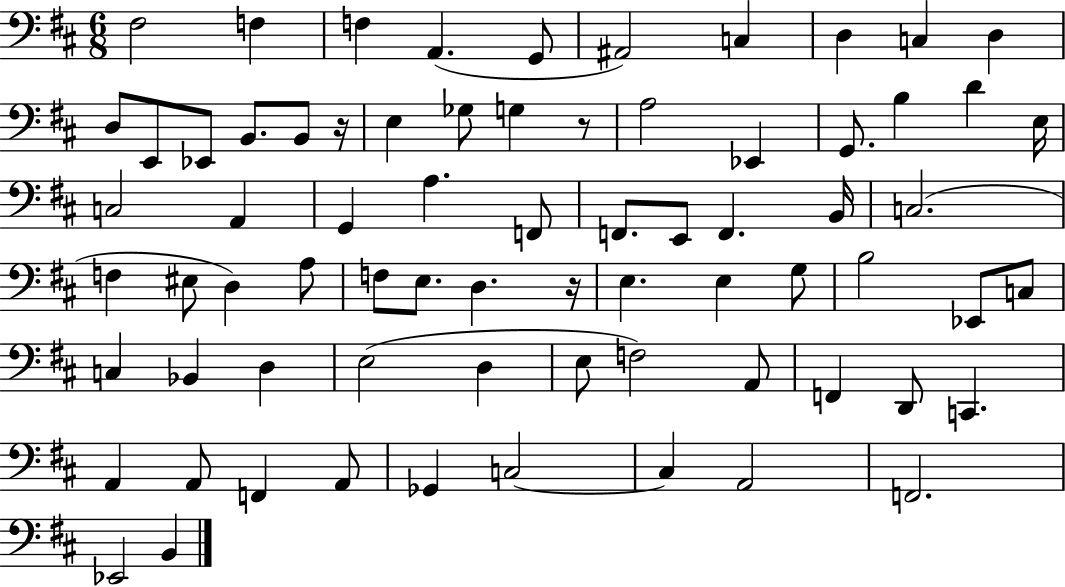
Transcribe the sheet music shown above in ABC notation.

X:1
T:
M:6/8
L:1/8
K:D clef=bass
F,4 =F,2 | =F,2 (A,,3 G,, | ^A,,4) =C,2 | D,2 =C,2 D,2 |
D, E,, _E,, B,,3/2 B,, z/2 | E,2 _G, =G,2 z | A,4 _E,,2 | G,,3/2 B,2 D2 E,/2 |
=C,4 A,,2 | G,,2 A,3 =F,, | =F,,3/2 E,, =F,,3 B,,/2 | (=C,6 |
=F,2 ^E, D,2) A, | =F, E,3/2 D,3 z/2 | E,3 E,2 G, | B,4 _E,, =C, |
=C,2 _B,,2 D,2 | (E,4 D,2 | E, =F,4) A,, | =F,,2 D,, =C,,3 |
A,,2 A,, =F,,2 A,, | _G,,2 =C,4- | =C,2 A,,4 | =F,,6 |
_E,,4 B,,2 |]